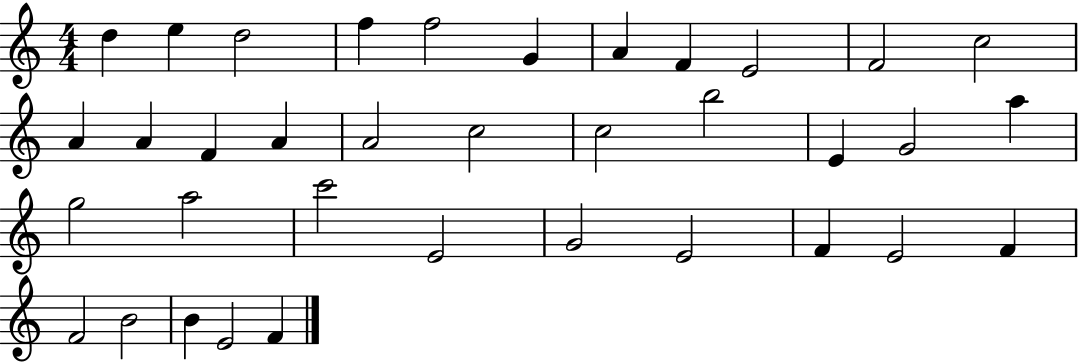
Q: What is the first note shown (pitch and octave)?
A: D5